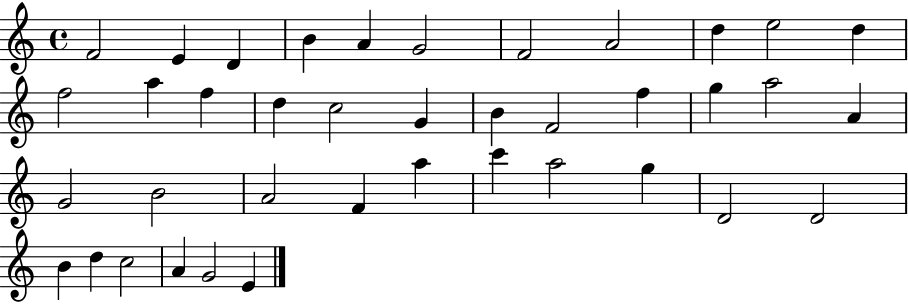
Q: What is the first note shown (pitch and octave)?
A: F4